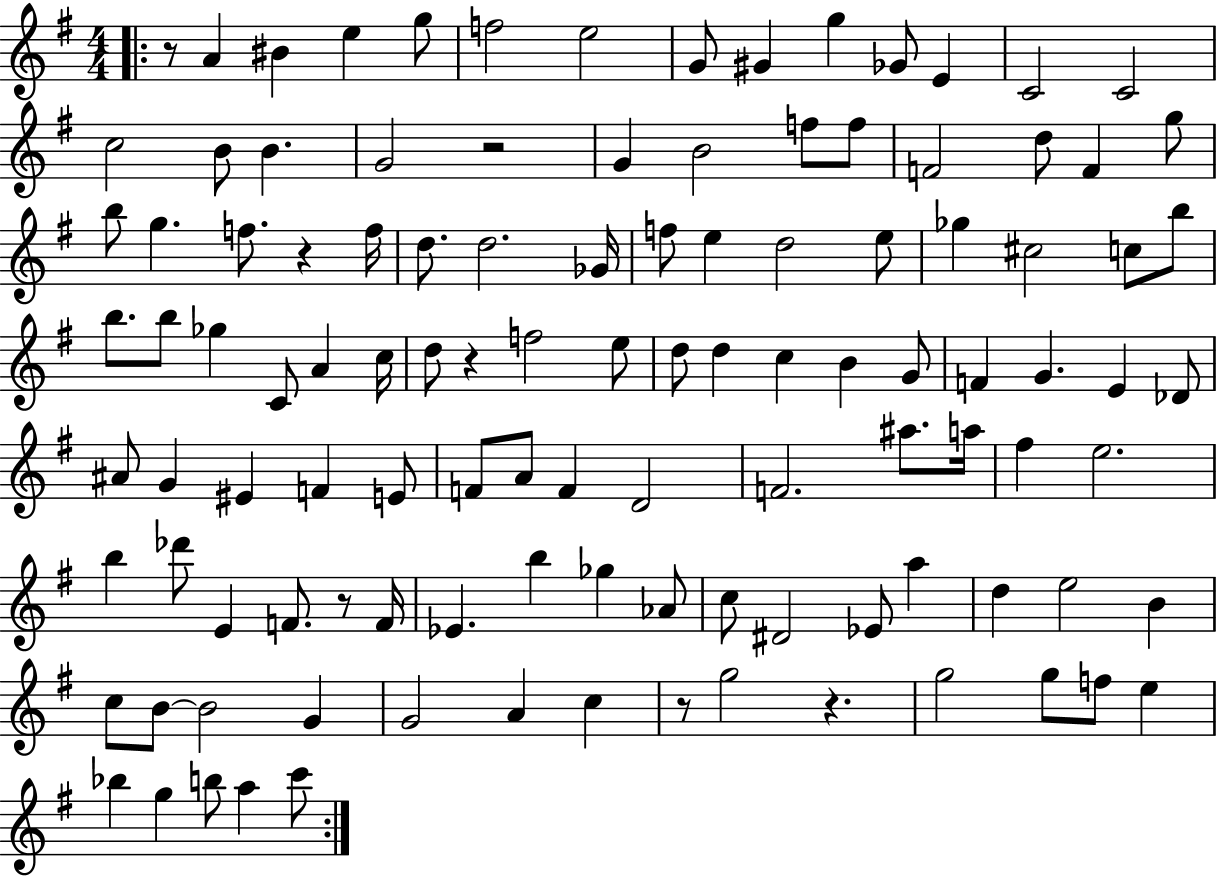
R/e A4/q B#4/q E5/q G5/e F5/h E5/h G4/e G#4/q G5/q Gb4/e E4/q C4/h C4/h C5/h B4/e B4/q. G4/h R/h G4/q B4/h F5/e F5/e F4/h D5/e F4/q G5/e B5/e G5/q. F5/e. R/q F5/s D5/e. D5/h. Gb4/s F5/e E5/q D5/h E5/e Gb5/q C#5/h C5/e B5/e B5/e. B5/e Gb5/q C4/e A4/q C5/s D5/e R/q F5/h E5/e D5/e D5/q C5/q B4/q G4/e F4/q G4/q. E4/q Db4/e A#4/e G4/q E#4/q F4/q E4/e F4/e A4/e F4/q D4/h F4/h. A#5/e. A5/s F#5/q E5/h. B5/q Db6/e E4/q F4/e. R/e F4/s Eb4/q. B5/q Gb5/q Ab4/e C5/e D#4/h Eb4/e A5/q D5/q E5/h B4/q C5/e B4/e B4/h G4/q G4/h A4/q C5/q R/e G5/h R/q. G5/h G5/e F5/e E5/q Bb5/q G5/q B5/e A5/q C6/e